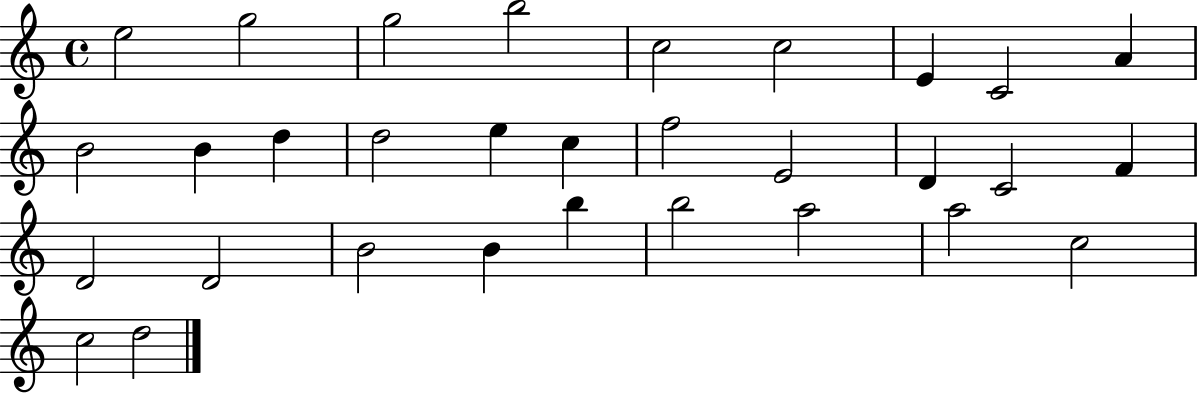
{
  \clef treble
  \time 4/4
  \defaultTimeSignature
  \key c \major
  e''2 g''2 | g''2 b''2 | c''2 c''2 | e'4 c'2 a'4 | \break b'2 b'4 d''4 | d''2 e''4 c''4 | f''2 e'2 | d'4 c'2 f'4 | \break d'2 d'2 | b'2 b'4 b''4 | b''2 a''2 | a''2 c''2 | \break c''2 d''2 | \bar "|."
}